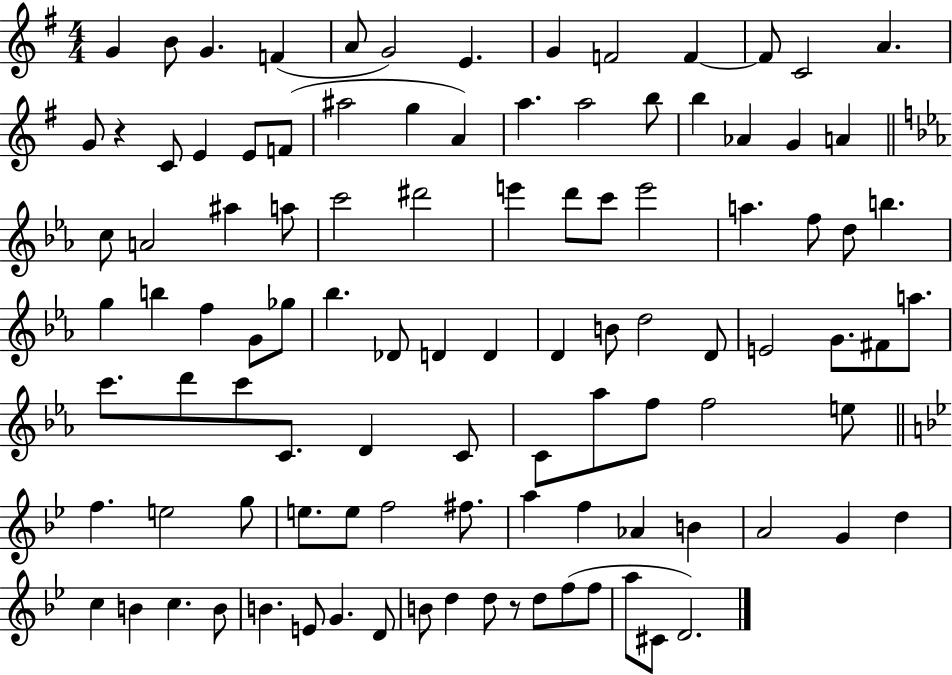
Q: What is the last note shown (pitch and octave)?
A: D4